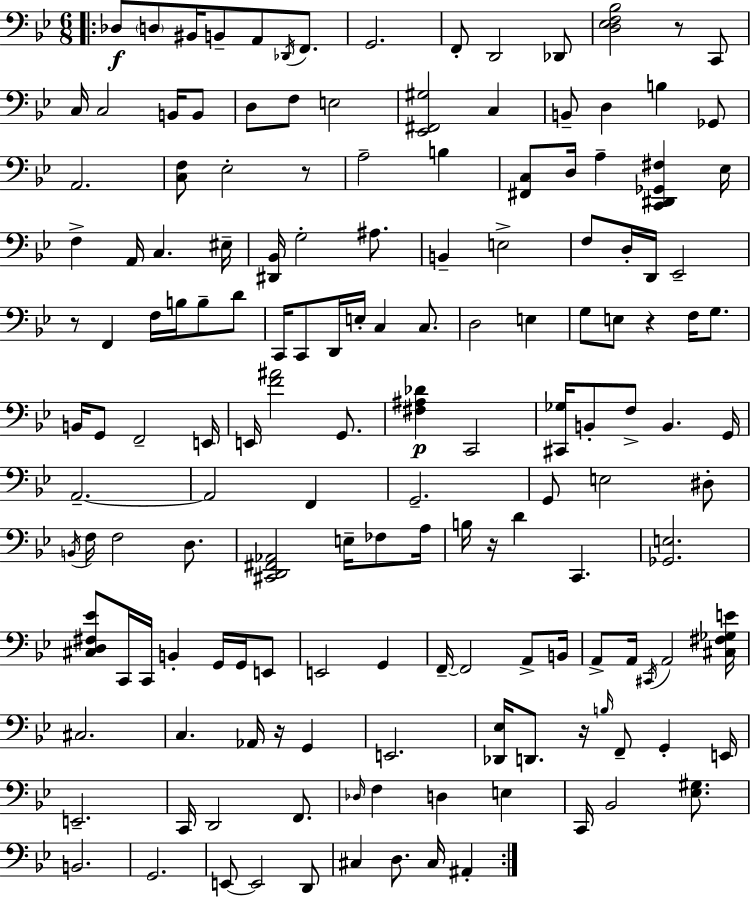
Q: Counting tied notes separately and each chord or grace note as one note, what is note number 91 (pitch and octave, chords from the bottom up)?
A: D3